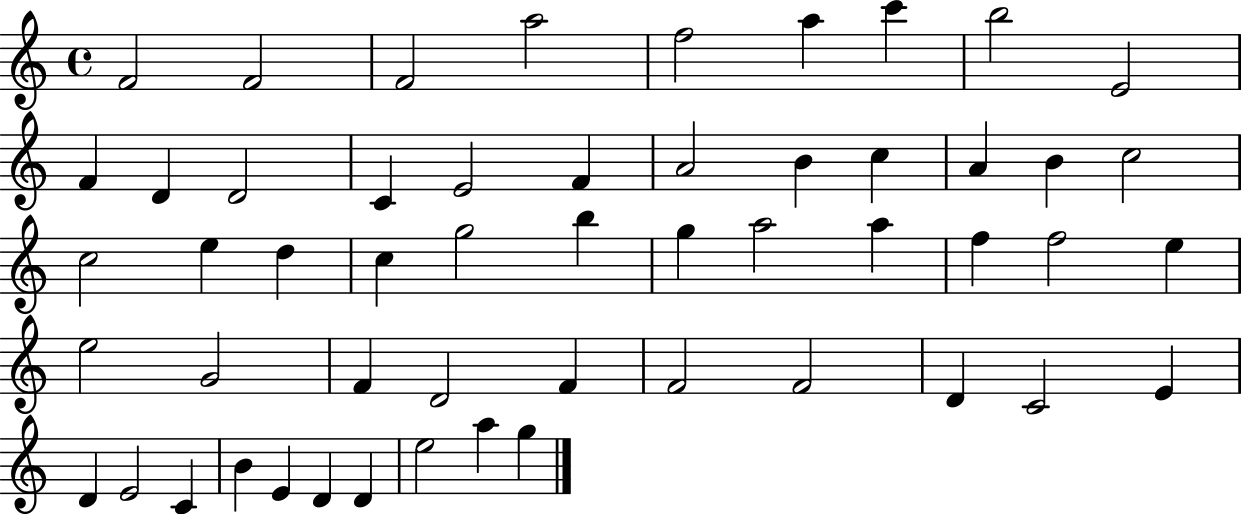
F4/h F4/h F4/h A5/h F5/h A5/q C6/q B5/h E4/h F4/q D4/q D4/h C4/q E4/h F4/q A4/h B4/q C5/q A4/q B4/q C5/h C5/h E5/q D5/q C5/q G5/h B5/q G5/q A5/h A5/q F5/q F5/h E5/q E5/h G4/h F4/q D4/h F4/q F4/h F4/h D4/q C4/h E4/q D4/q E4/h C4/q B4/q E4/q D4/q D4/q E5/h A5/q G5/q